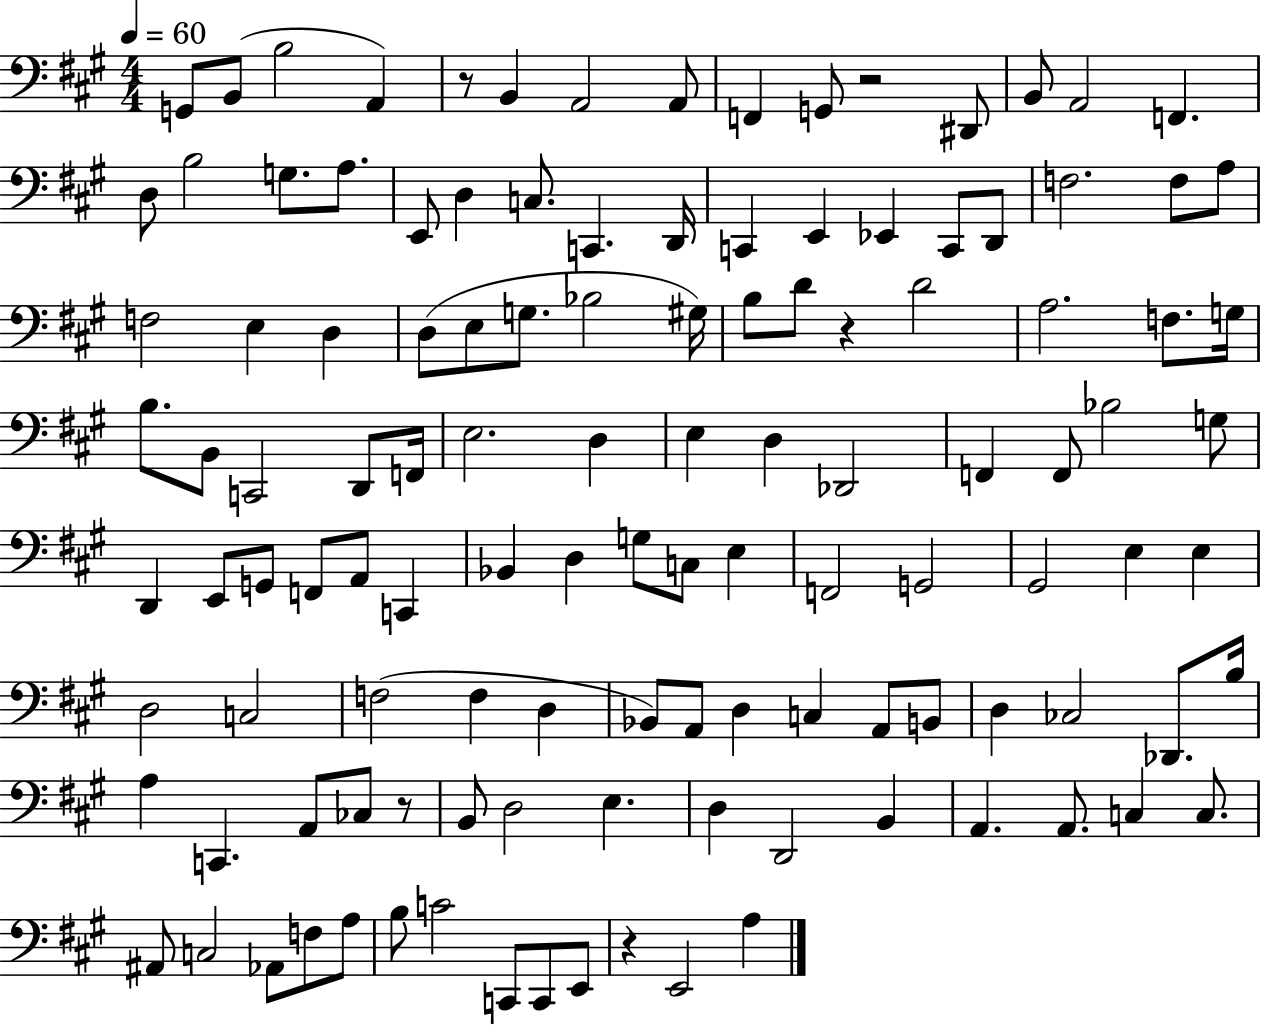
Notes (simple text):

G2/e B2/e B3/h A2/q R/e B2/q A2/h A2/e F2/q G2/e R/h D#2/e B2/e A2/h F2/q. D3/e B3/h G3/e. A3/e. E2/e D3/q C3/e. C2/q. D2/s C2/q E2/q Eb2/q C2/e D2/e F3/h. F3/e A3/e F3/h E3/q D3/q D3/e E3/e G3/e. Bb3/h G#3/s B3/e D4/e R/q D4/h A3/h. F3/e. G3/s B3/e. B2/e C2/h D2/e F2/s E3/h. D3/q E3/q D3/q Db2/h F2/q F2/e Bb3/h G3/e D2/q E2/e G2/e F2/e A2/e C2/q Bb2/q D3/q G3/e C3/e E3/q F2/h G2/h G#2/h E3/q E3/q D3/h C3/h F3/h F3/q D3/q Bb2/e A2/e D3/q C3/q A2/e B2/e D3/q Cb3/h Db2/e. B3/s A3/q C2/q. A2/e Cb3/e R/e B2/e D3/h E3/q. D3/q D2/h B2/q A2/q. A2/e. C3/q C3/e. A#2/e C3/h Ab2/e F3/e A3/e B3/e C4/h C2/e C2/e E2/e R/q E2/h A3/q